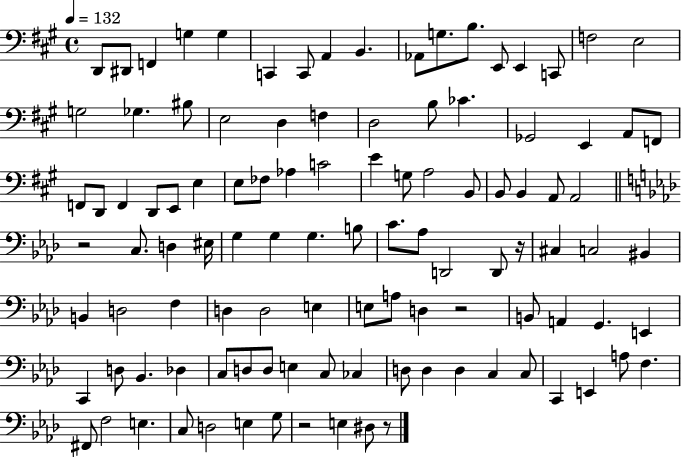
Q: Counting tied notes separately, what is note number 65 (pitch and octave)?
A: F3